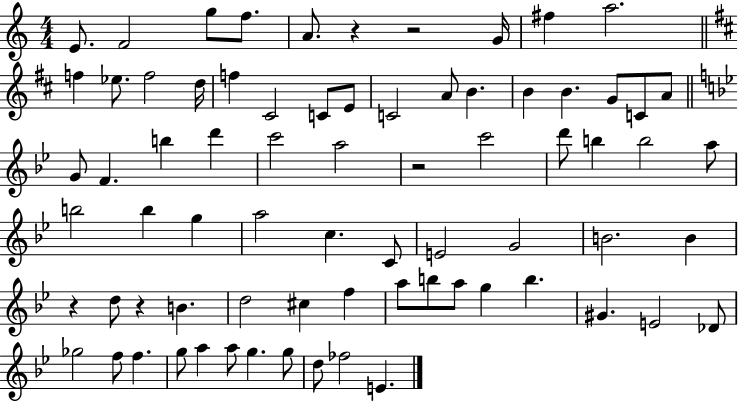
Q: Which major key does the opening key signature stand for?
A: C major